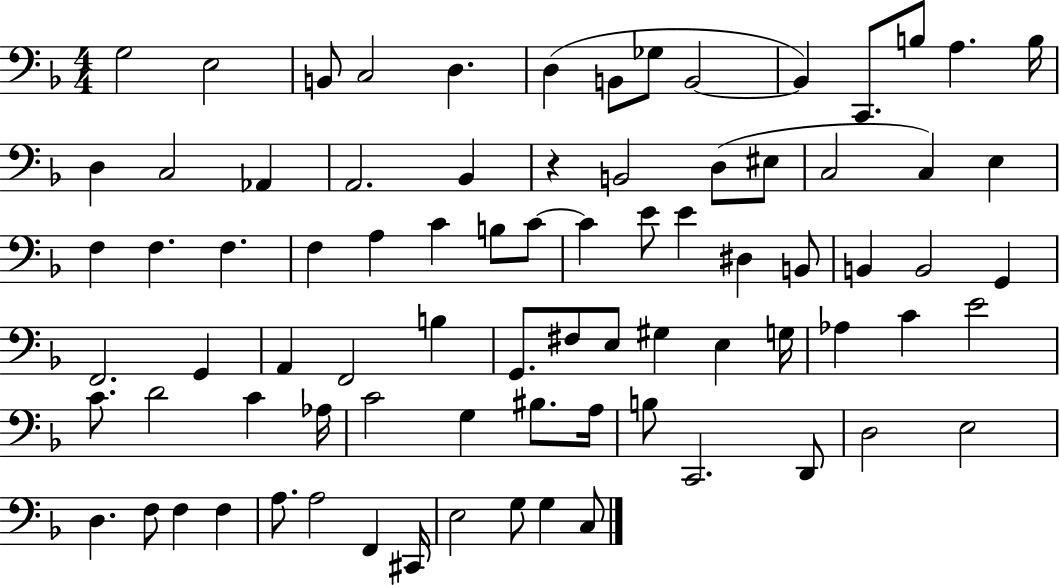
X:1
T:
M:4/4
L:1/8
K:F clef=bass
G,4 E,4 | =B,, C,4 D,3 | (D,2 =B,, _G, =B,,4- | =B,,2) C,,3/2 =B, A,3 =B,/2 |
D,2 C,4 _A,,2 | A,,6 B,,2 | z2 =B,,4 (D, ^E, | C,4 C,2) E,2 |
F,2 F,3 F,3 | F,2 A,2 C2 =B, C- | C2 E E2 ^D,2 =B,, | =B,,2 =B,,4 G,,2 |
F,,6 G,,2 | A,,2 F,,4 =B,2 | G,,3/2 ^F, E, ^G,2 E,2 =G,/2 | _A,2 C2 E4 |
C3/2 D4 C2 _A,/2 | C4 G,2 ^B,3/2 A,/2 | =B, C,,6 D,, | D,4 E,4 |
D,3 F, F,2 F,2 | A,3/2 A,4 F,,2 ^C,,/2 | E,4 G, G,2 C, |]